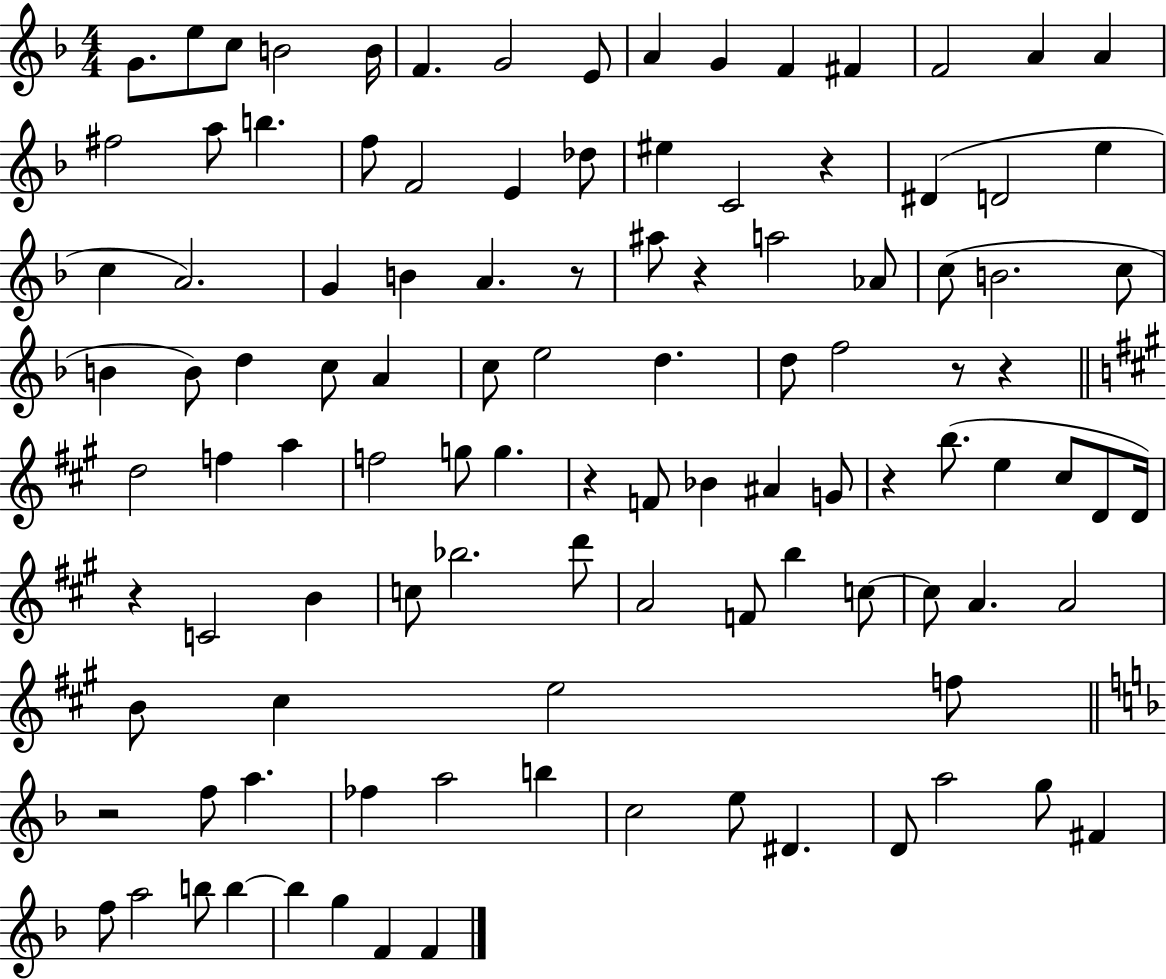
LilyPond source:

{
  \clef treble
  \numericTimeSignature
  \time 4/4
  \key f \major
  g'8. e''8 c''8 b'2 b'16 | f'4. g'2 e'8 | a'4 g'4 f'4 fis'4 | f'2 a'4 a'4 | \break fis''2 a''8 b''4. | f''8 f'2 e'4 des''8 | eis''4 c'2 r4 | dis'4( d'2 e''4 | \break c''4 a'2.) | g'4 b'4 a'4. r8 | ais''8 r4 a''2 aes'8 | c''8( b'2. c''8 | \break b'4 b'8) d''4 c''8 a'4 | c''8 e''2 d''4. | d''8 f''2 r8 r4 | \bar "||" \break \key a \major d''2 f''4 a''4 | f''2 g''8 g''4. | r4 f'8 bes'4 ais'4 g'8 | r4 b''8.( e''4 cis''8 d'8 d'16) | \break r4 c'2 b'4 | c''8 bes''2. d'''8 | a'2 f'8 b''4 c''8~ | c''8 a'4. a'2 | \break b'8 cis''4 e''2 f''8 | \bar "||" \break \key f \major r2 f''8 a''4. | fes''4 a''2 b''4 | c''2 e''8 dis'4. | d'8 a''2 g''8 fis'4 | \break f''8 a''2 b''8 b''4~ | b''4 g''4 f'4 f'4 | \bar "|."
}